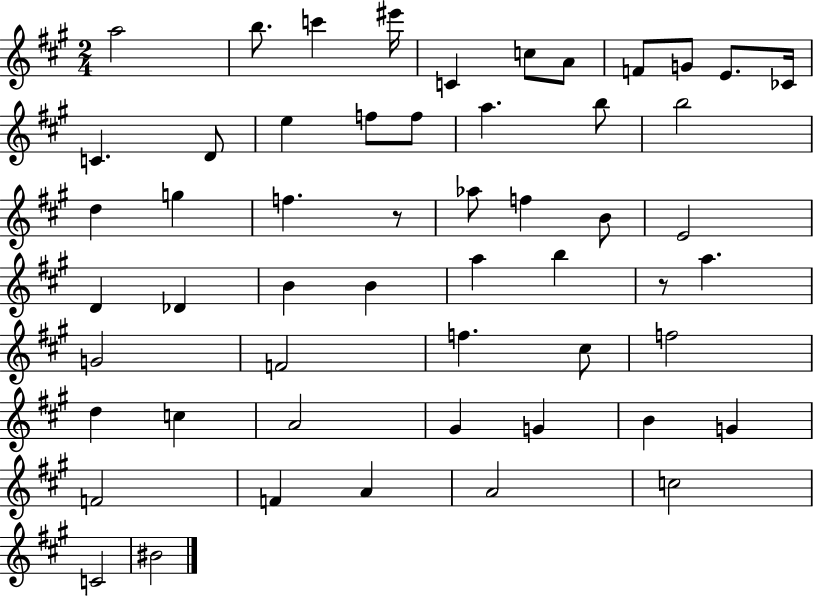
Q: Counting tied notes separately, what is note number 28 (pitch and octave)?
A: Db4